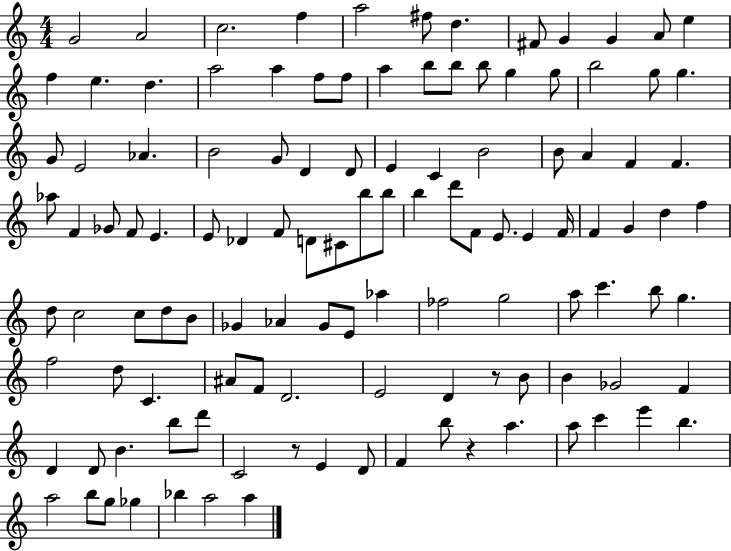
G4/h A4/h C5/h. F5/q A5/h F#5/e D5/q. F#4/e G4/q G4/q A4/e E5/q F5/q E5/q. D5/q. A5/h A5/q F5/e F5/e A5/q B5/e B5/e B5/e G5/q G5/e B5/h G5/e G5/q. G4/e E4/h Ab4/q. B4/h G4/e D4/q D4/e E4/q C4/q B4/h B4/e A4/q F4/q F4/q. Ab5/e F4/q Gb4/e F4/e E4/q. E4/e Db4/q F4/e D4/e C#4/e B5/e B5/e B5/q D6/e F4/e E4/e. E4/q F4/s F4/q G4/q D5/q F5/q D5/e C5/h C5/e D5/e B4/e Gb4/q Ab4/q Gb4/e E4/e Ab5/q Fb5/h G5/h A5/e C6/q. B5/e G5/q. F5/h D5/e C4/q. A#4/e F4/e D4/h. E4/h D4/q R/e B4/e B4/q Gb4/h F4/q D4/q D4/e B4/q. B5/e D6/e C4/h R/e E4/q D4/e F4/q B5/e R/q A5/q. A5/e C6/q E6/q B5/q. A5/h B5/e G5/e Gb5/q Bb5/q A5/h A5/q